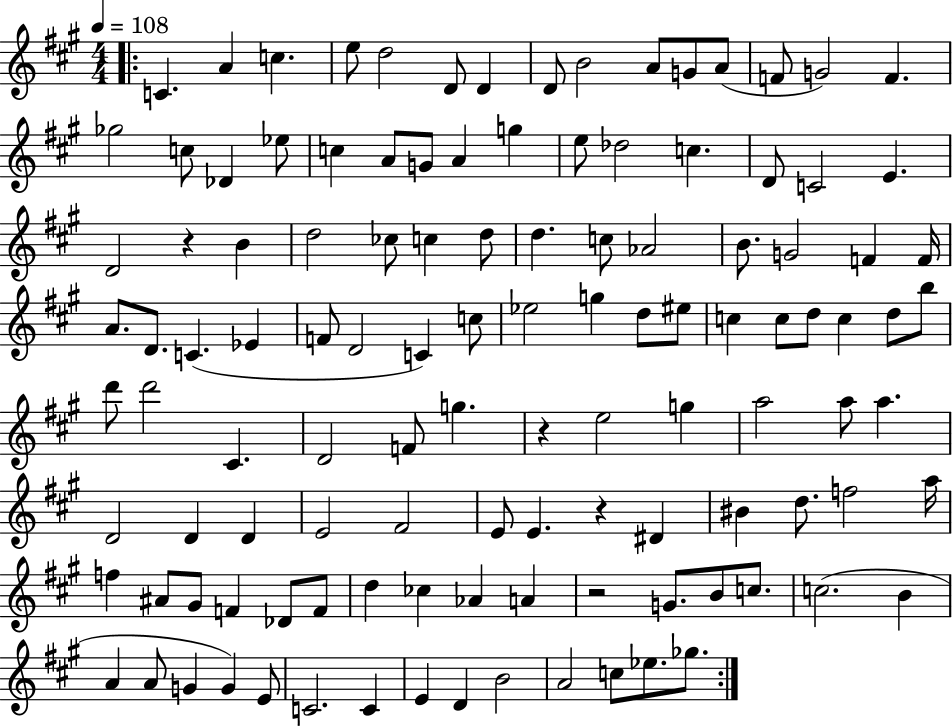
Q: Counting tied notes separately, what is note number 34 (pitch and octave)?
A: Cb5